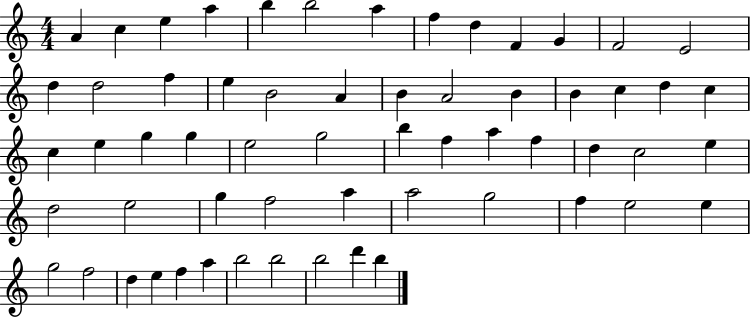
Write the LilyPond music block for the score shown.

{
  \clef treble
  \numericTimeSignature
  \time 4/4
  \key c \major
  a'4 c''4 e''4 a''4 | b''4 b''2 a''4 | f''4 d''4 f'4 g'4 | f'2 e'2 | \break d''4 d''2 f''4 | e''4 b'2 a'4 | b'4 a'2 b'4 | b'4 c''4 d''4 c''4 | \break c''4 e''4 g''4 g''4 | e''2 g''2 | b''4 f''4 a''4 f''4 | d''4 c''2 e''4 | \break d''2 e''2 | g''4 f''2 a''4 | a''2 g''2 | f''4 e''2 e''4 | \break g''2 f''2 | d''4 e''4 f''4 a''4 | b''2 b''2 | b''2 d'''4 b''4 | \break \bar "|."
}